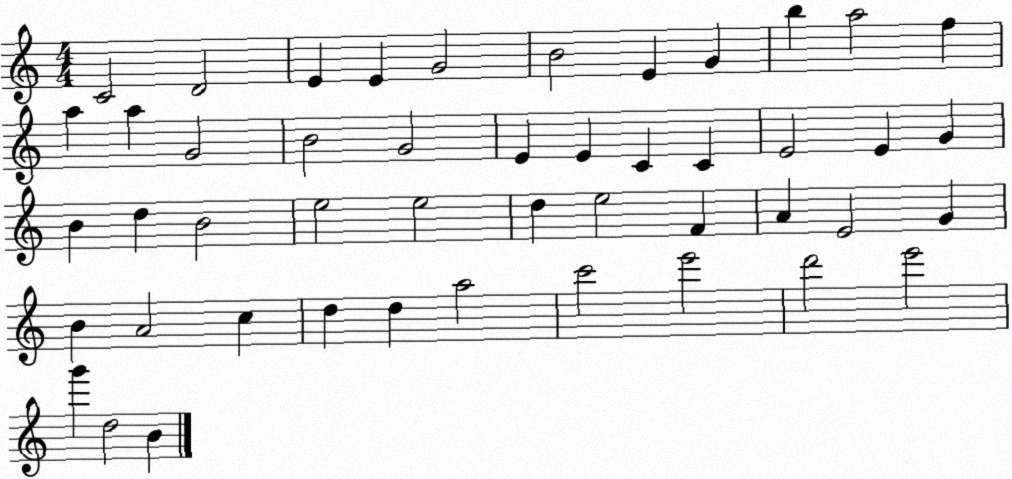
X:1
T:
M:4/4
L:1/8
K:C
C4 D4 | E2 E2 G4 | B4 E2 G2 | b2 a4 f2 |
a2 a2 G4 | B4 G4 | E2 E2 C2 C2 | E4 E2 G2 |
B2 d2 B4 | e4 e4 | d2 e4 F2 | A2 E4 G2 |
B2 A4 c2 | d2 d2 a4 | c'4 e'4 | d'4 e'4 |
g'2 d4 B2 |]